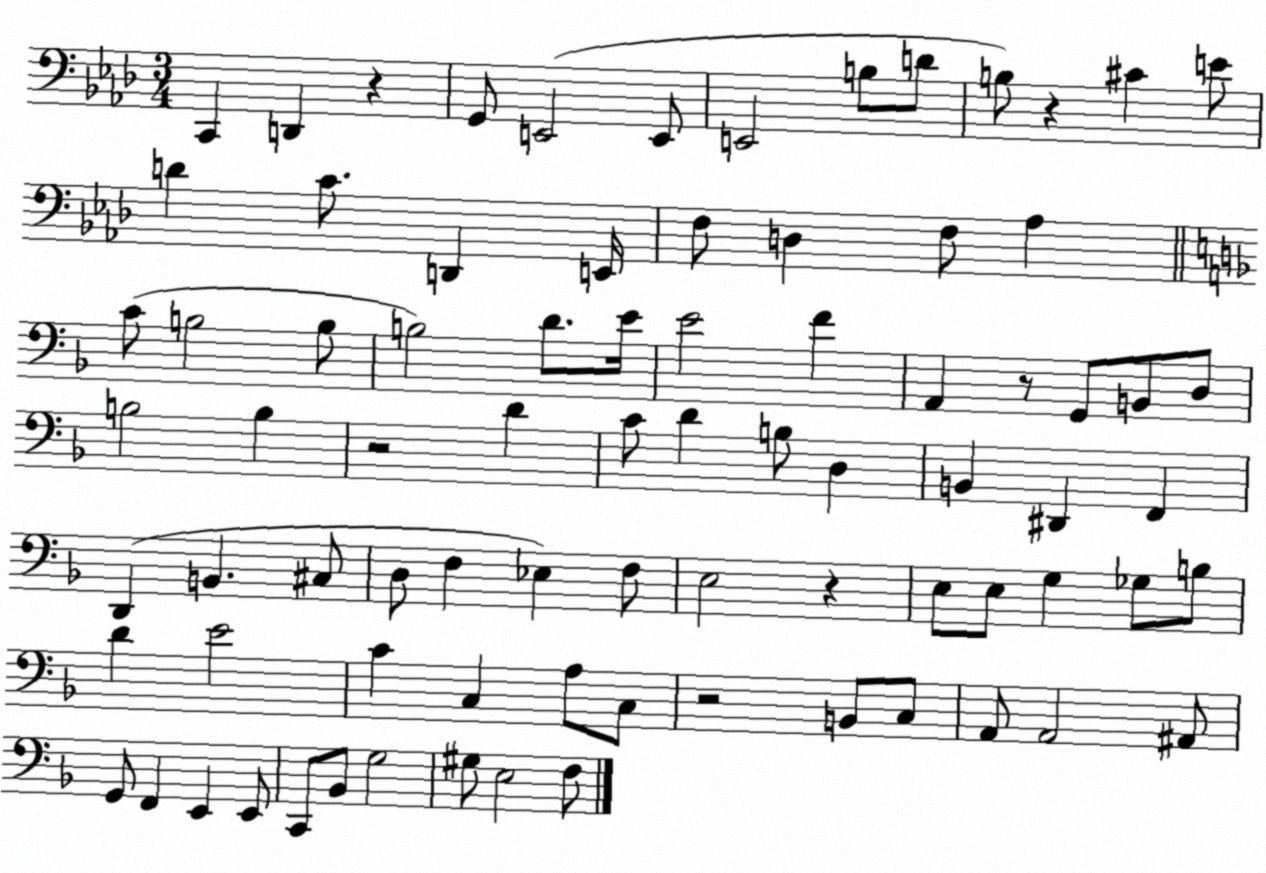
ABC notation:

X:1
T:
M:3/4
L:1/8
K:Ab clef=bass
C,,2 =D,,2 z2 | G,, (=E,,4 =E,, | =E,,4 =B, =D | =B,) z2 ^C2 =E |
=D2 C3/2 =D,,2 =E,,/2 | F, =D,2 F, A,2 ||
K:F clef=bass
(C =B,4 =B, | =B,4) D3/2 E/2 | E4 F2 | A,,2 z G,, =B,, D, |
=B,4 =B,2 | z4 D2 | C D2 =B, D,2 | =B,,2 ^D,,2 F,,2 |
(D,,2 =B,,3 ^C, | D, F,2 _E,2) F, | E,4 z2 | E, E, G,2 _G, =B, |
D2 E4 | C2 C,2 A, C, | z4 =B,, C, | A,, A,,4 ^A,, |
G,, F,,2 E,,2 E,, | C,, B,, G,4 | ^G, E,4 F, |]